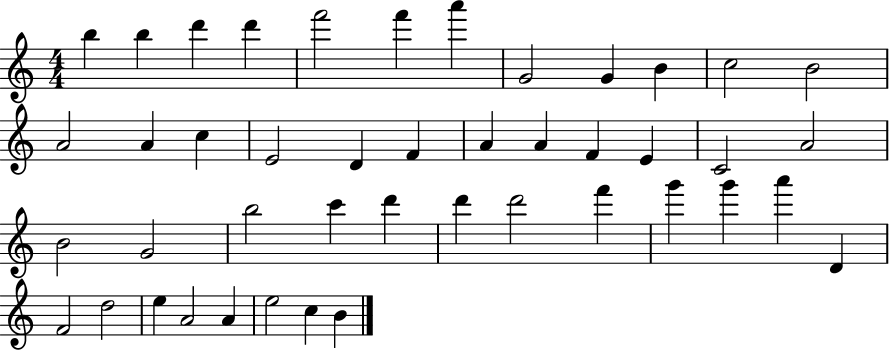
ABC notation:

X:1
T:
M:4/4
L:1/8
K:C
b2 b2 d'2 d'2 | f'4 f'2 a'2 | G4 G2 B2 | c4 B4 |
A4 A2 c2 | E4 D2 F2 | A2 A2 F2 E2 | C4 A4 |
B4 G4 | b4 c'2 d'2 | d'2 d'4 f'2 | g'2 g'2 a'2 D2 |
F4 d4 | e2 A4 A2 | e4 c2 B2 |]